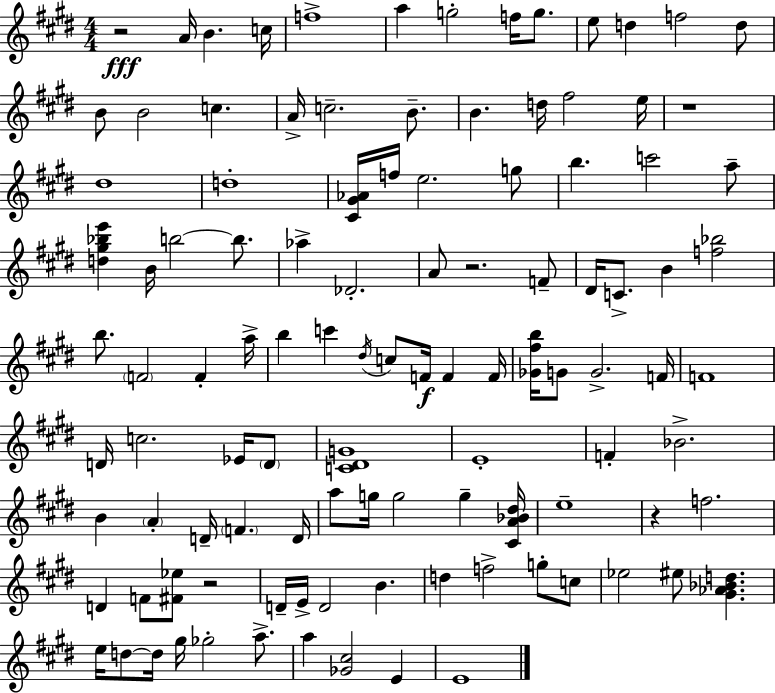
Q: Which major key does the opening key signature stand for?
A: E major